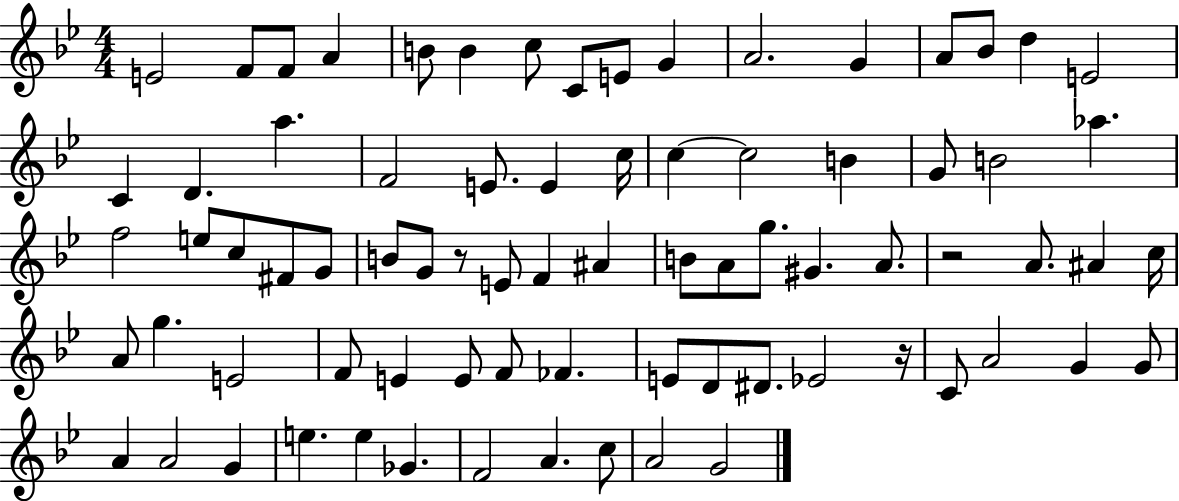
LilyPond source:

{
  \clef treble
  \numericTimeSignature
  \time 4/4
  \key bes \major
  e'2 f'8 f'8 a'4 | b'8 b'4 c''8 c'8 e'8 g'4 | a'2. g'4 | a'8 bes'8 d''4 e'2 | \break c'4 d'4. a''4. | f'2 e'8. e'4 c''16 | c''4~ c''2 b'4 | g'8 b'2 aes''4. | \break f''2 e''8 c''8 fis'8 g'8 | b'8 g'8 r8 e'8 f'4 ais'4 | b'8 a'8 g''8. gis'4. a'8. | r2 a'8. ais'4 c''16 | \break a'8 g''4. e'2 | f'8 e'4 e'8 f'8 fes'4. | e'8 d'8 dis'8. ees'2 r16 | c'8 a'2 g'4 g'8 | \break a'4 a'2 g'4 | e''4. e''4 ges'4. | f'2 a'4. c''8 | a'2 g'2 | \break \bar "|."
}